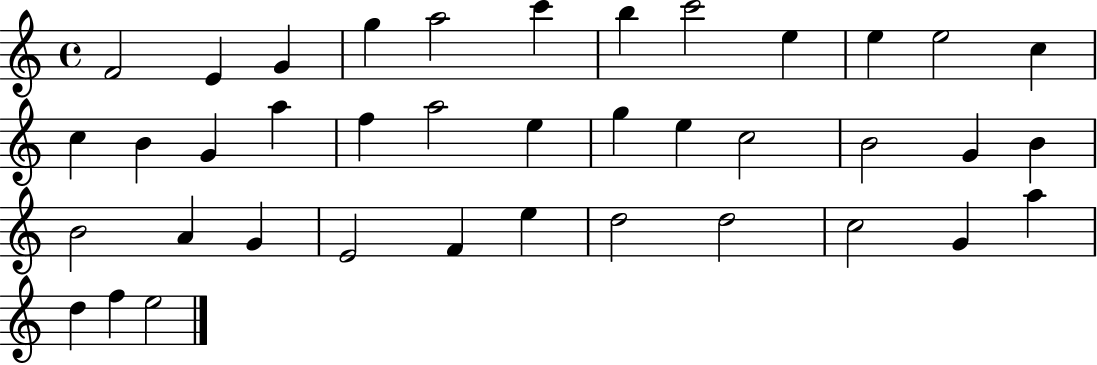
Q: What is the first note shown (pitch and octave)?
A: F4